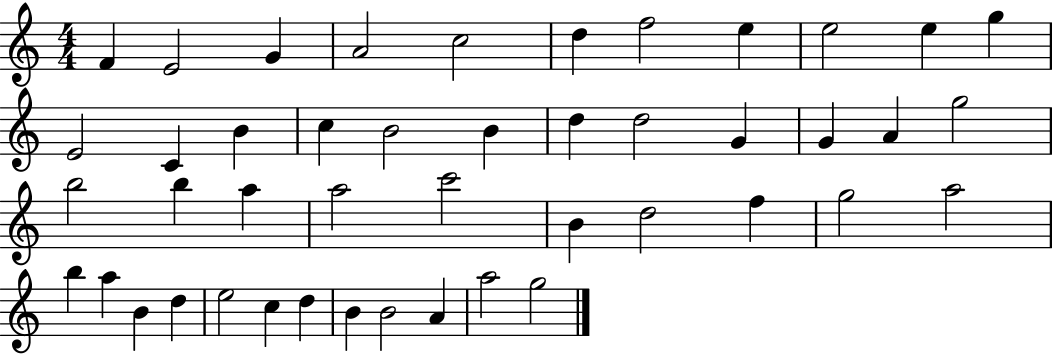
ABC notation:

X:1
T:
M:4/4
L:1/8
K:C
F2 E4 G2 | A4 c4 | d2 f4 e2 | e4 e2 g2 |
E4 C2 B2 | c2 B4 B2 | d2 d4 G2 | G2 A2 g4 |
b4 b2 a2 | a4 c'4 | B2 d4 f2 | g4 a4 |
b2 a2 B2 d2 | e4 c2 d2 | B2 B4 A2 | a4 g4 |]